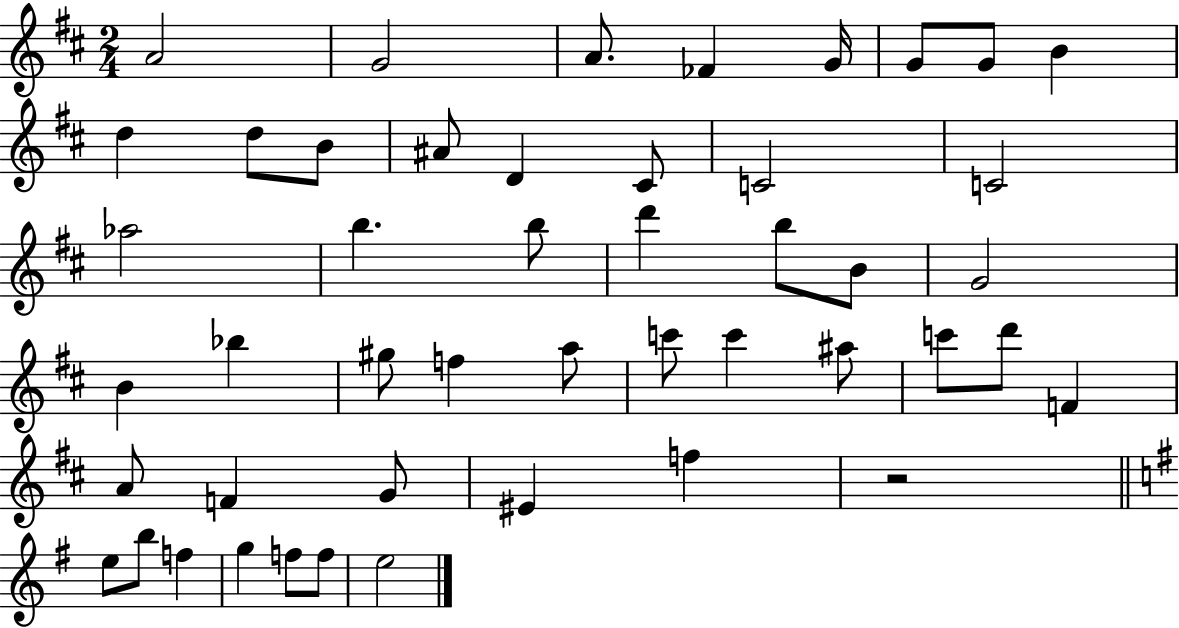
X:1
T:
M:2/4
L:1/8
K:D
A4 | G4 | A3/2 _F2 G/2 | G G B2 |
d2 d B | ^A D2 C | =C4 | =C4 |
_a4 | b3 b | d'2 b B | G4 |
B2 _b2 | ^g =f2 a | =c' =c'2 ^a | =c' d' =F2 |
A =F2 G | ^E2 =f2 | z4 ||
K:G
e b =f2 | g2 =f =f | e4 |]